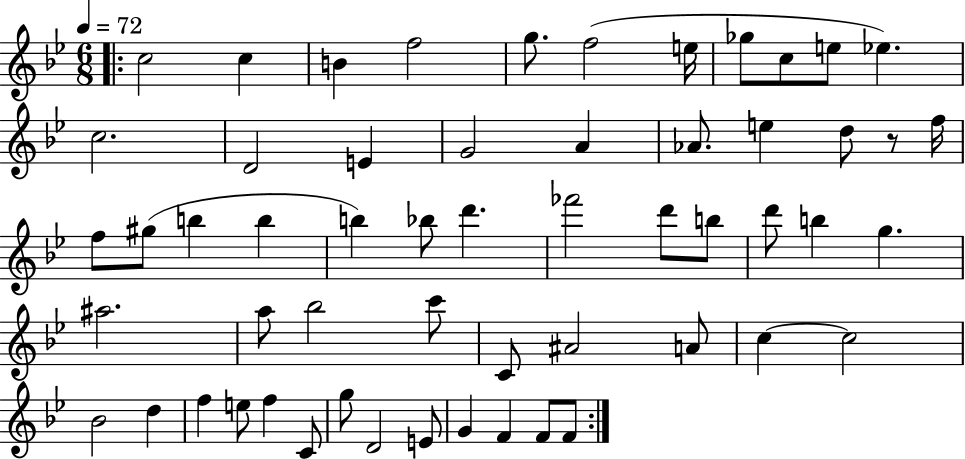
X:1
T:
M:6/8
L:1/8
Q:1/4=72
K:Bb
|: c4 c2 | =B2 f4 | g3/2 (f4 =e/2 | _g c =e _e3) |
c6 | D4 =E2 | G4 A2 | _A3/2 =e2 d z f/2 |
f (^g =b2 =b2 | =b2) _b d'3 | _f'4 d' =b | d' =b2 g3 |
^a6 | a b4 c' | C ^A4 =A | c2- c4 |
B4 d2 | f2 =e f2 C | g D4 =E | G2 F2 F F :|